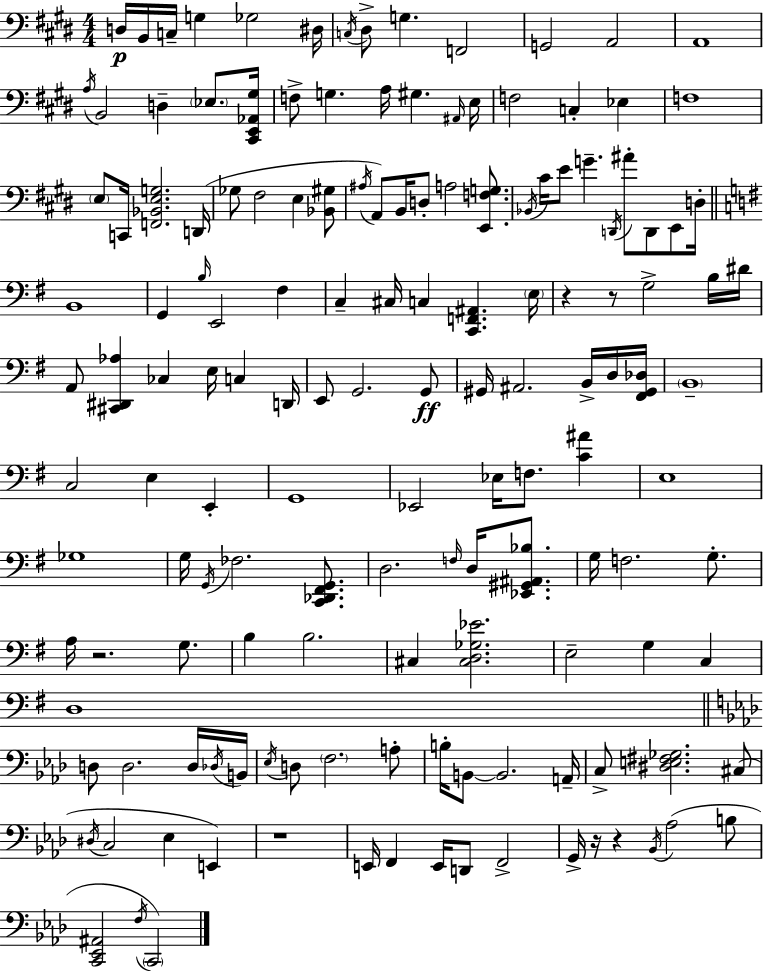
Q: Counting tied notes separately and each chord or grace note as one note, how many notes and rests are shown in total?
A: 148